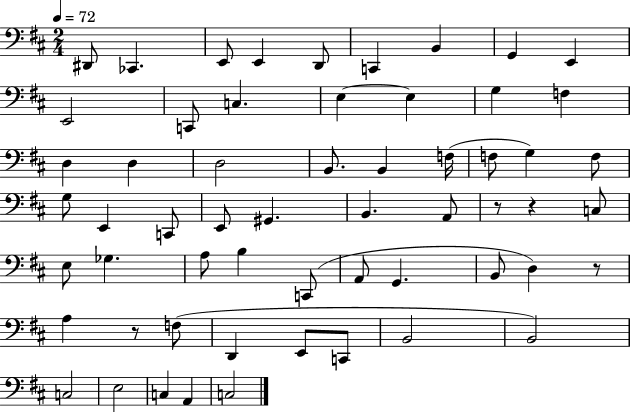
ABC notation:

X:1
T:
M:2/4
L:1/8
Q:1/4=72
K:D clef=bass
^D,, _C,,3 | E,, E,,2 D,, | =C,,2 B,,2 | G,,2 E,,2 |
E,,4 | =C,, =C,3 | E,2- E,2 | G,2 =F,2 |
D,2 D,2 | D,4 | B,,3/2 B,,2 (=F,/2 | =F, G,2) =F, |
G, E,,2 =C,, | E,, ^G,,3 | B,,3 A,, | z z2 =C, |
E, _G,3 | A, B,2 (=C,, | A,, G,,3 | B,, D,2) z |
A,2 z (=F, | D,,2 E,, =C,, | B,,4 | B,,4) |
=C,4 | E,4 | =C,2 A,,2 | =C,4 |]